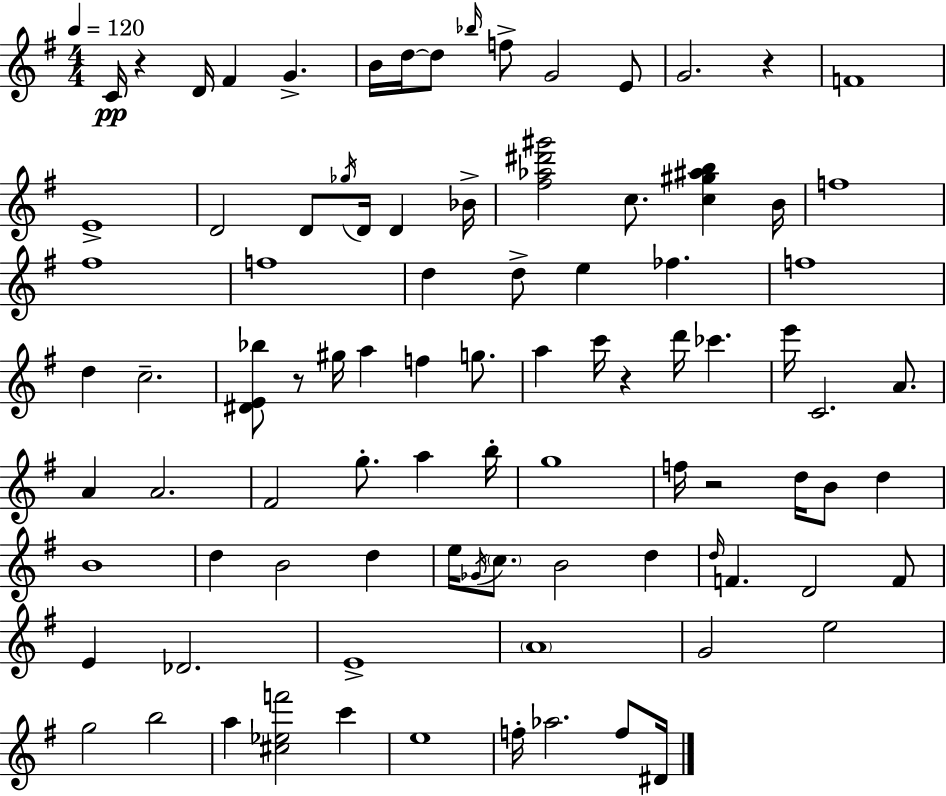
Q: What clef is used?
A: treble